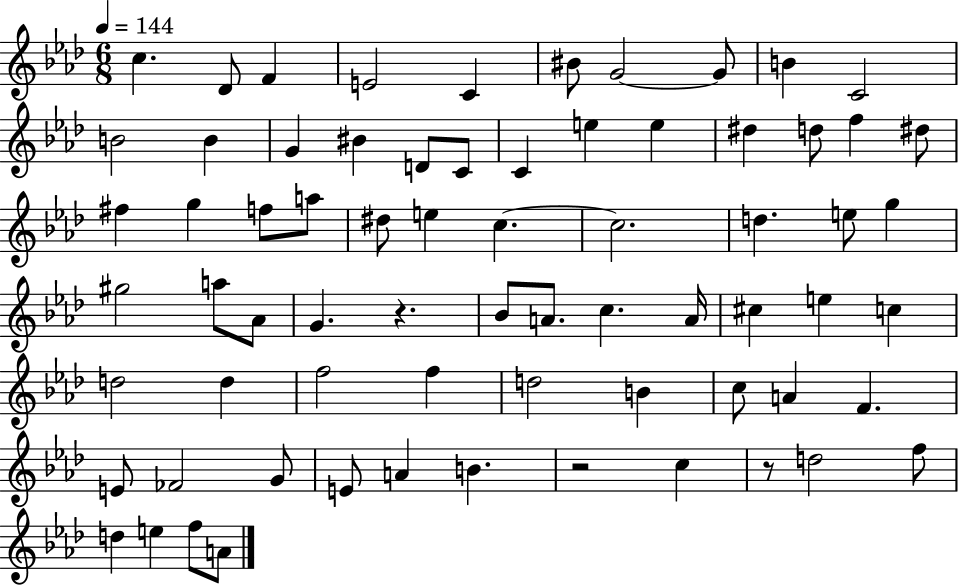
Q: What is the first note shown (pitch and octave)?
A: C5